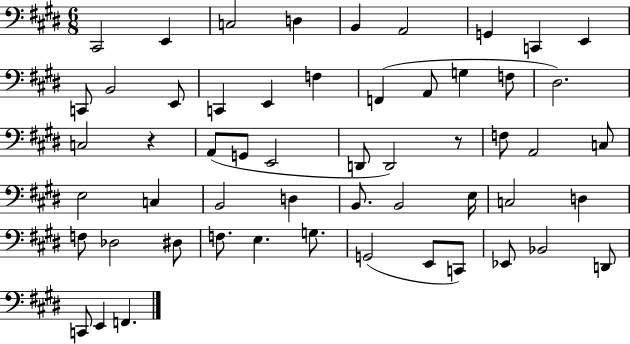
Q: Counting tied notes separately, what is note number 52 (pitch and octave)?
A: E2